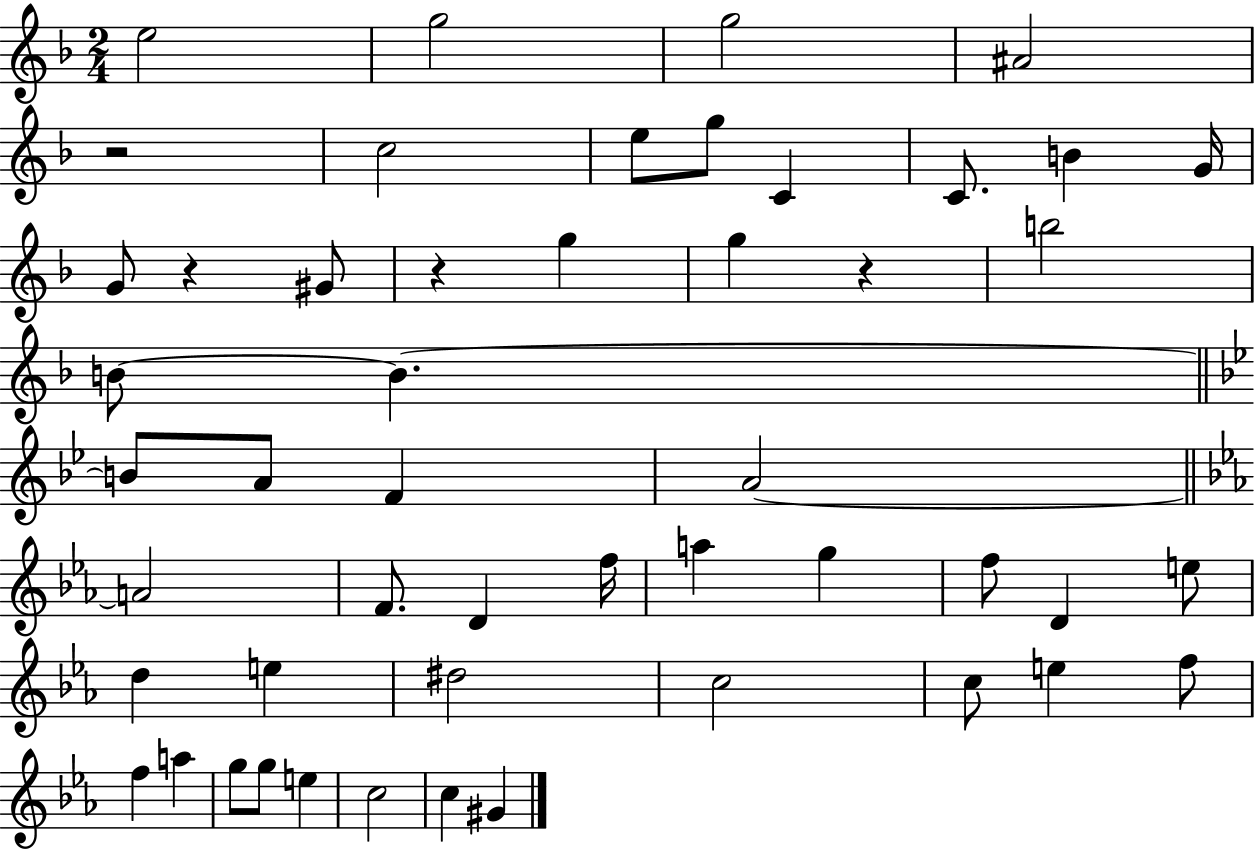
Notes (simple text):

E5/h G5/h G5/h A#4/h R/h C5/h E5/e G5/e C4/q C4/e. B4/q G4/s G4/e R/q G#4/e R/q G5/q G5/q R/q B5/h B4/e B4/q. B4/e A4/e F4/q A4/h A4/h F4/e. D4/q F5/s A5/q G5/q F5/e D4/q E5/e D5/q E5/q D#5/h C5/h C5/e E5/q F5/e F5/q A5/q G5/e G5/e E5/q C5/h C5/q G#4/q